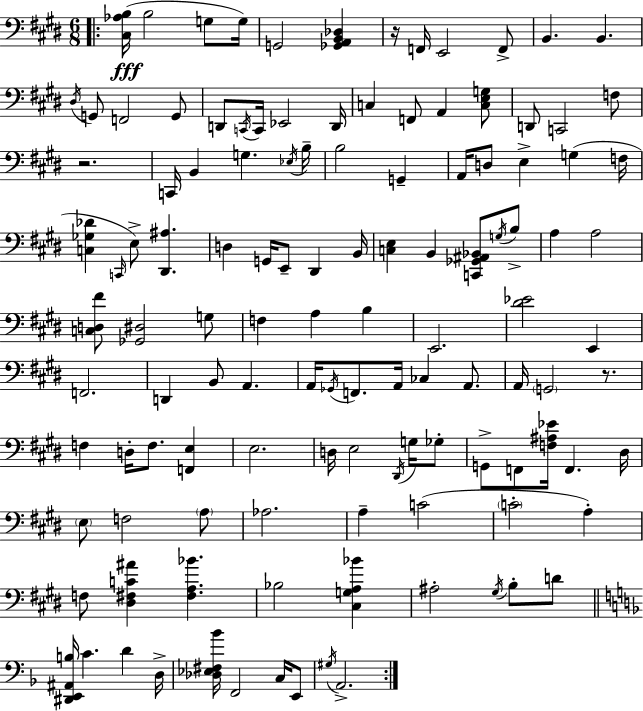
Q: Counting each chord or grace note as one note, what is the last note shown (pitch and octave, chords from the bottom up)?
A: A2